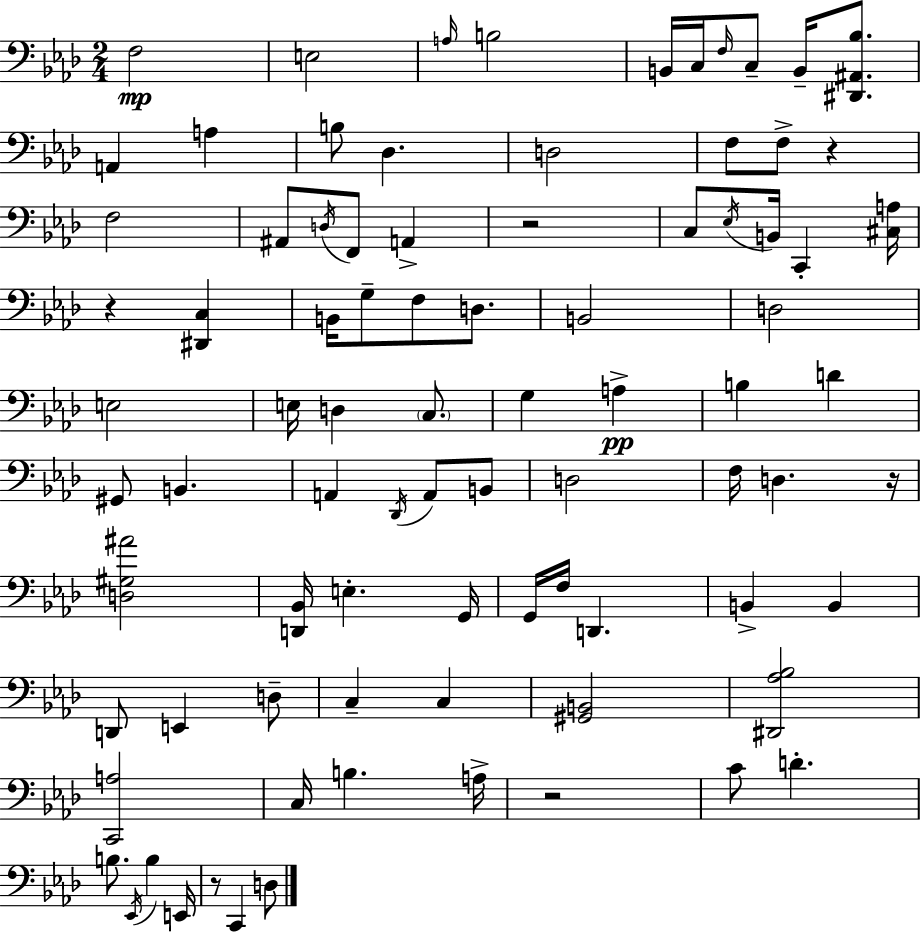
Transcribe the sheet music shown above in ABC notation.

X:1
T:
M:2/4
L:1/8
K:Ab clef=bass
!mp!F,4 | =E,4 | {=A,/2} =B,4 | =B,,/2 C,/2 {F,/2} !tenuto!C, !tenuto!=B,,/2 [^D,,^A,,_B,]3/2 |
=A,,2 =A,2 | =B, D,3 | =D,4 | F, !accent!F, z2 |
F,4 | ^A,, {/=D,/2} F,, !accent!=A,,2 | z4 | C, {/E,/2} =B,,/2 .C,,2 [^C,=A,]/2 |
z2 [^D,,C,]2 | =B,,/2 !tenuto!G, F, =D,3/2 | =B,,4 | =D,4 |
=E,4 | =E,/2 =D,2 C,3/2 | G,2 !pp!!accent!=A,2 | =B,2 =D2 |
^G,, =B,,3 | =A,,2 {/D,,/2} =A,, =B,, | =D,4 | F,/2 =D,3 z/2 |
[=D,^G,^A]4 | [=D,,B,,]/2 .=E,3 G,,/2 | G,,/2 F,/2 =D,,3 | !accent!=B,,2 =B,,2 |
=D,, =E,,2 !tenuto!=D, | !tenuto!C,2 C,2 | [^G,,=B,,]4 | [^D,,A,B,]4 |
[C,,=A,]4 | C,/2 =B,3 !accent!=A,/2 | z4 | C .=D3 |
=B,3/2 {/E,,/2} =B,2 =E,,/2 | z C,,2 =D, |]